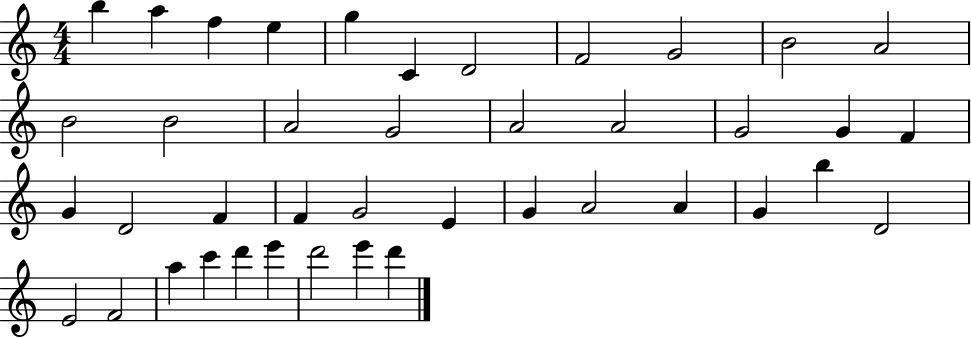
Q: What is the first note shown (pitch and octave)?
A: B5